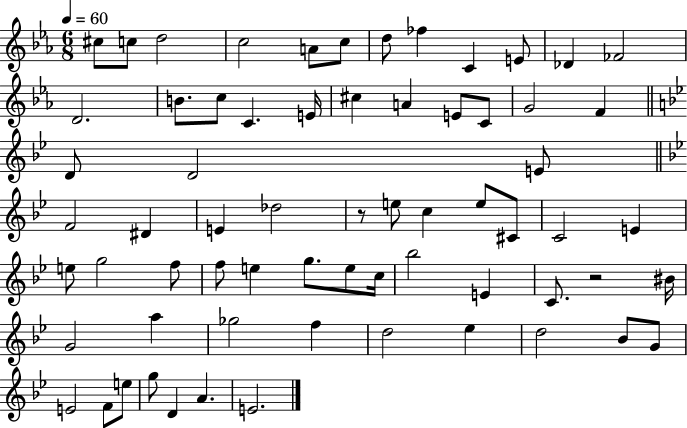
X:1
T:
M:6/8
L:1/8
Q:1/4=60
K:Eb
^c =c d4 | c4 =A c | d _f2 C2 =E | _D2 _F4 |
D6 | =B3/2 c C3 =E/2 | ^c2 =A2 =E =C | G4 F2 ||
K:Bb
D D4 =E ||
K:Gm
F4 ^D2 | =E2 _d4 | z =e c2 =e ^C | C4 =E2 |
=e g4 f | f =e2 g3/2 =e c/2 | b4 =E2 | C3/2 z4 ^B/2 |
G4 a2 | _g4 f2 | d4 e2 | d4 B G |
=E4 F =e | g D2 A3 | =E6 |]